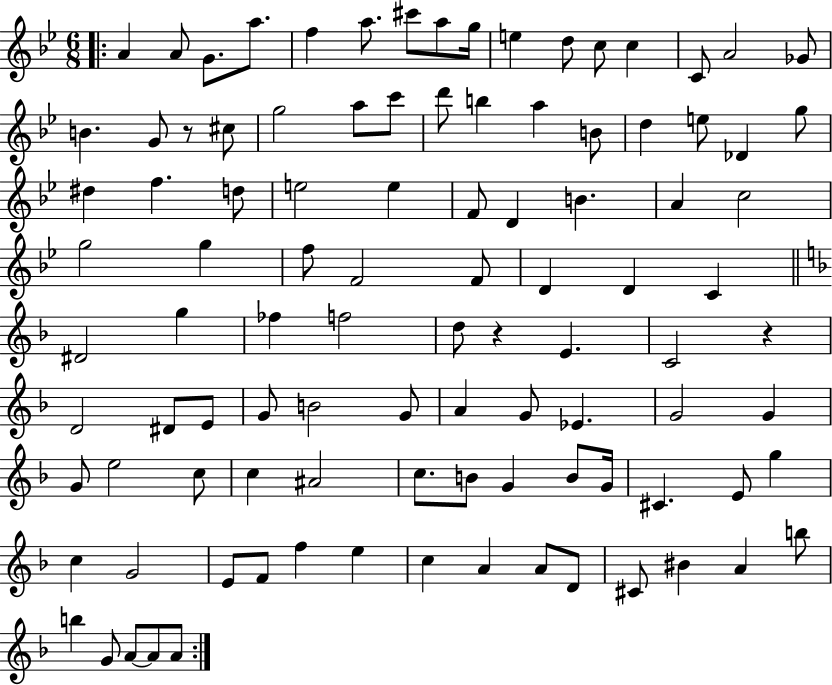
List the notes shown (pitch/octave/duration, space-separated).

A4/q A4/e G4/e. A5/e. F5/q A5/e. C#6/e A5/e G5/s E5/q D5/e C5/e C5/q C4/e A4/h Gb4/e B4/q. G4/e R/e C#5/e G5/h A5/e C6/e D6/e B5/q A5/q B4/e D5/q E5/e Db4/q G5/e D#5/q F5/q. D5/e E5/h E5/q F4/e D4/q B4/q. A4/q C5/h G5/h G5/q F5/e F4/h F4/e D4/q D4/q C4/q D#4/h G5/q Fb5/q F5/h D5/e R/q E4/q. C4/h R/q D4/h D#4/e E4/e G4/e B4/h G4/e A4/q G4/e Eb4/q. G4/h G4/q G4/e E5/h C5/e C5/q A#4/h C5/e. B4/e G4/q B4/e G4/s C#4/q. E4/e G5/q C5/q G4/h E4/e F4/e F5/q E5/q C5/q A4/q A4/e D4/e C#4/e B#4/q A4/q B5/e B5/q G4/e A4/e A4/e A4/e